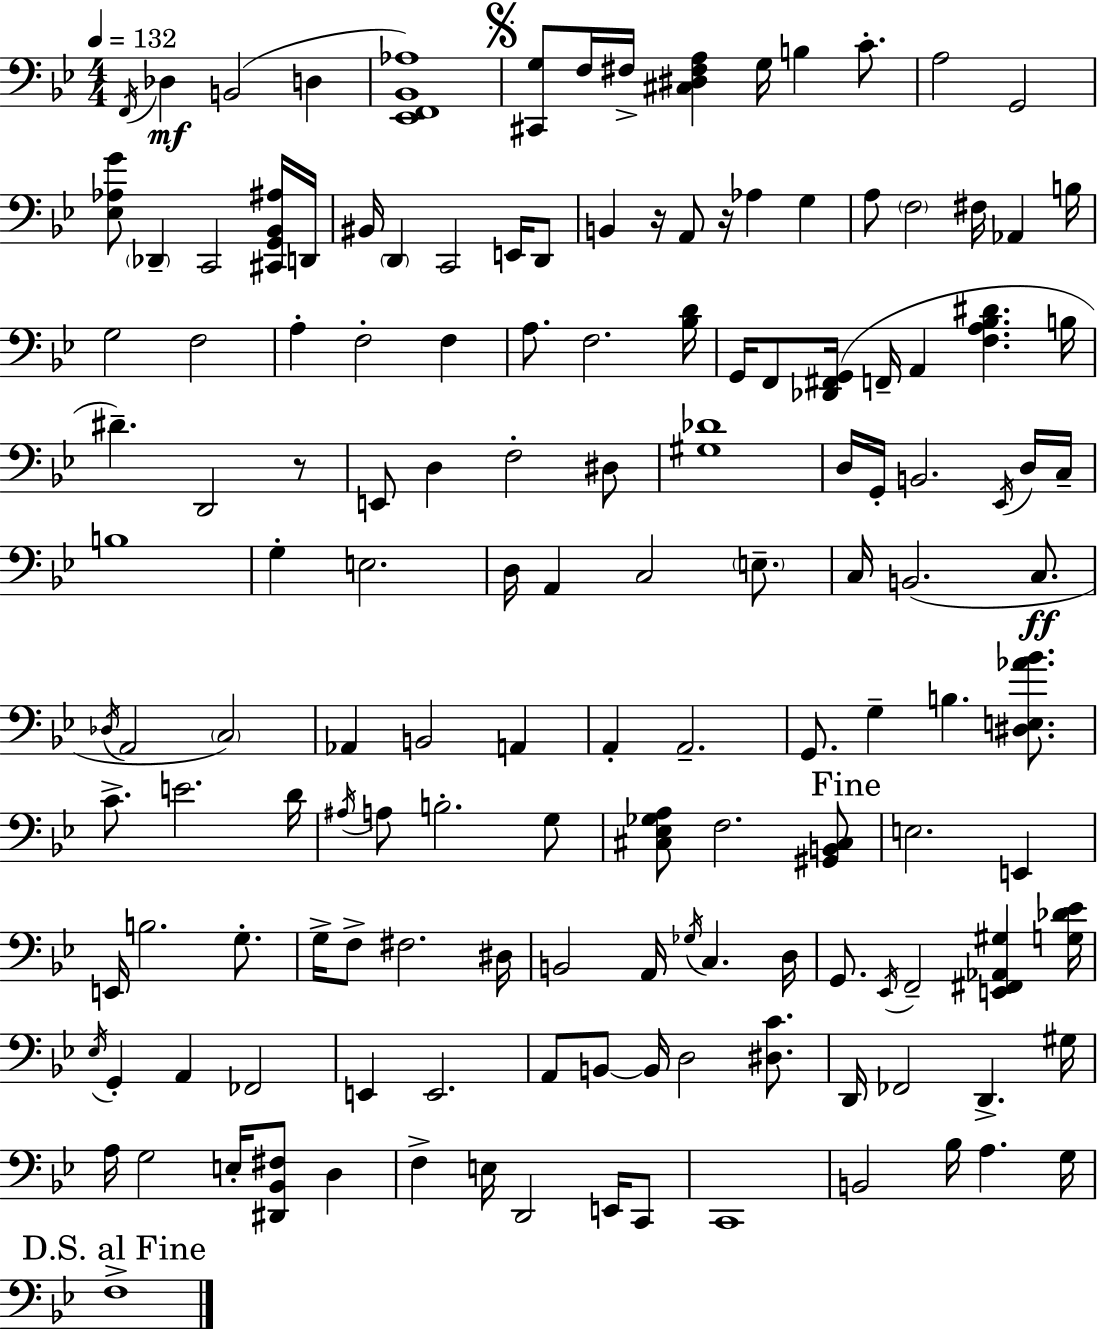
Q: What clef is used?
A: bass